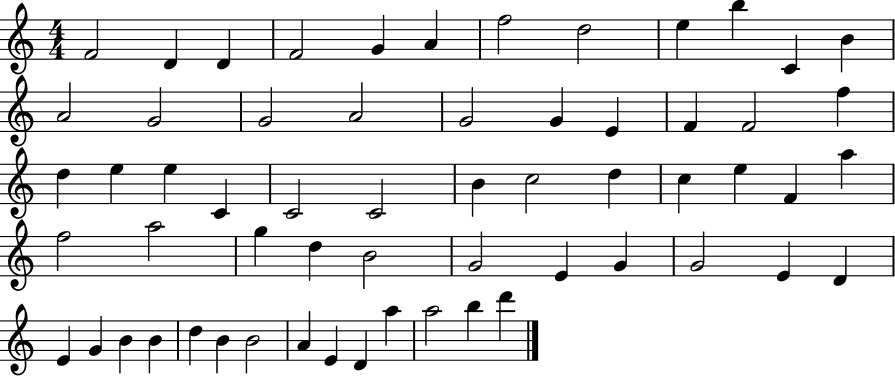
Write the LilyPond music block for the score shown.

{
  \clef treble
  \numericTimeSignature
  \time 4/4
  \key c \major
  f'2 d'4 d'4 | f'2 g'4 a'4 | f''2 d''2 | e''4 b''4 c'4 b'4 | \break a'2 g'2 | g'2 a'2 | g'2 g'4 e'4 | f'4 f'2 f''4 | \break d''4 e''4 e''4 c'4 | c'2 c'2 | b'4 c''2 d''4 | c''4 e''4 f'4 a''4 | \break f''2 a''2 | g''4 d''4 b'2 | g'2 e'4 g'4 | g'2 e'4 d'4 | \break e'4 g'4 b'4 b'4 | d''4 b'4 b'2 | a'4 e'4 d'4 a''4 | a''2 b''4 d'''4 | \break \bar "|."
}